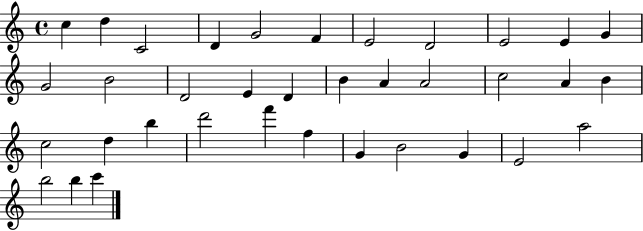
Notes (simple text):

C5/q D5/q C4/h D4/q G4/h F4/q E4/h D4/h E4/h E4/q G4/q G4/h B4/h D4/h E4/q D4/q B4/q A4/q A4/h C5/h A4/q B4/q C5/h D5/q B5/q D6/h F6/q F5/q G4/q B4/h G4/q E4/h A5/h B5/h B5/q C6/q